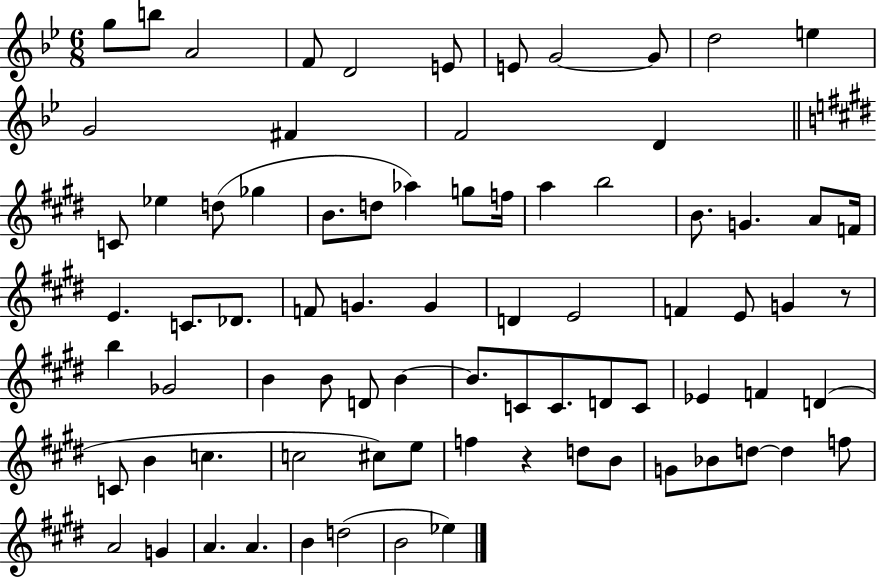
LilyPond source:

{
  \clef treble
  \numericTimeSignature
  \time 6/8
  \key bes \major
  g''8 b''8 a'2 | f'8 d'2 e'8 | e'8 g'2~ g'8 | d''2 e''4 | \break g'2 fis'4 | f'2 d'4 | \bar "||" \break \key e \major c'8 ees''4 d''8( ges''4 | b'8. d''8 aes''4) g''8 f''16 | a''4 b''2 | b'8. g'4. a'8 f'16 | \break e'4. c'8. des'8. | f'8 g'4. g'4 | d'4 e'2 | f'4 e'8 g'4 r8 | \break b''4 ges'2 | b'4 b'8 d'8 b'4~ | b'8. c'8 c'8. d'8 c'8 | ees'4 f'4 d'4( | \break c'8 b'4 c''4. | c''2 cis''8) e''8 | f''4 r4 d''8 b'8 | g'8 bes'8 d''8~ d''4 f''8 | \break a'2 g'4 | a'4. a'4. | b'4 d''2( | b'2 ees''4) | \break \bar "|."
}